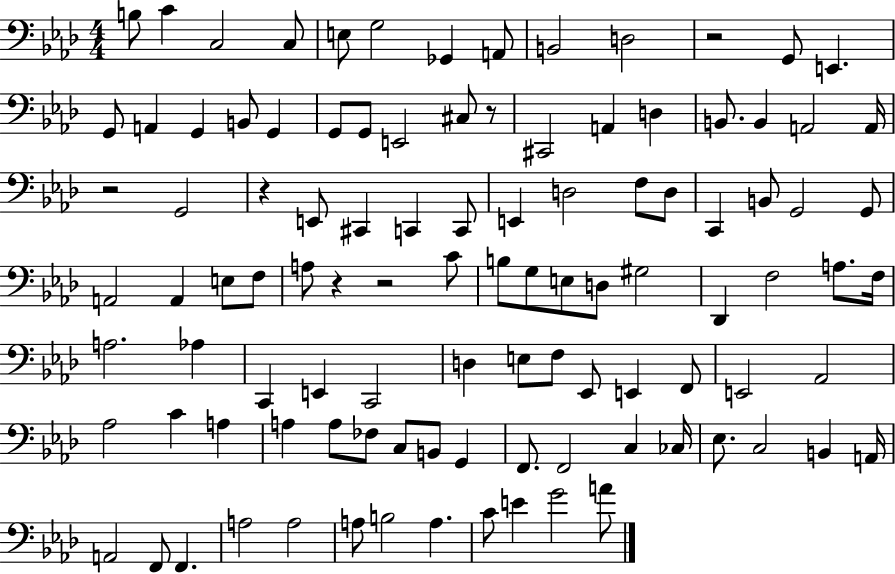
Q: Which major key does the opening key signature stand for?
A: Ab major